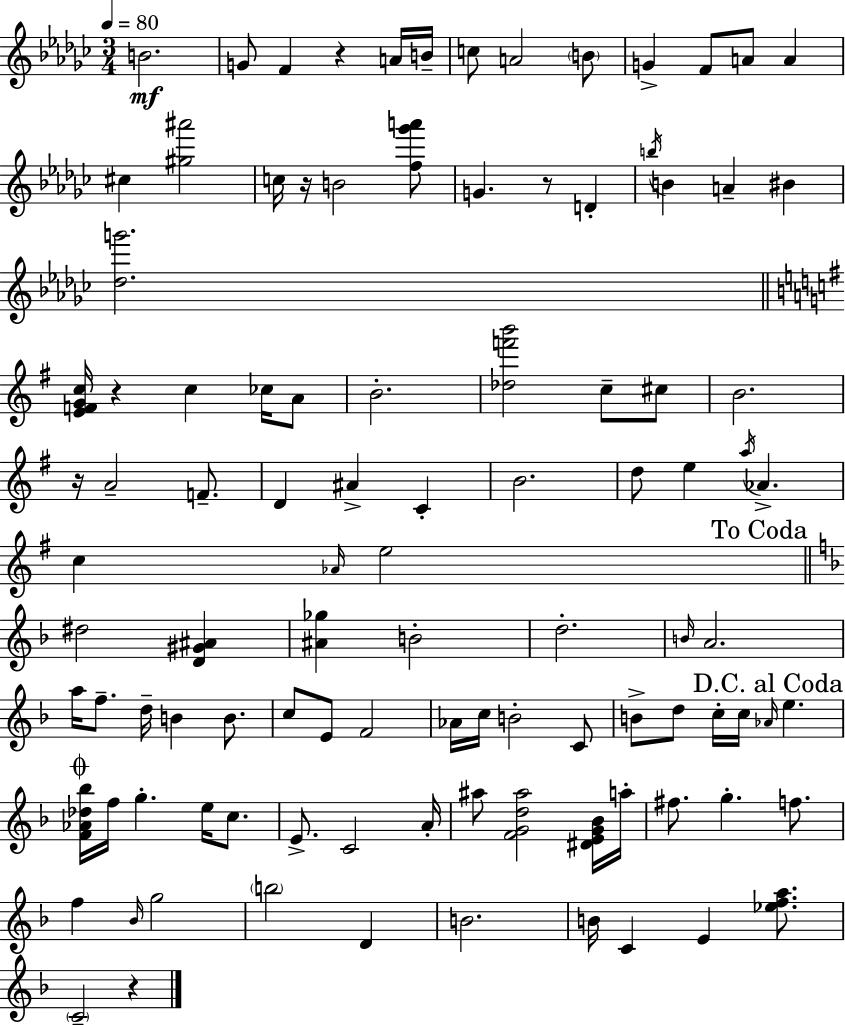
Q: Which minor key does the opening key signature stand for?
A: Eb minor